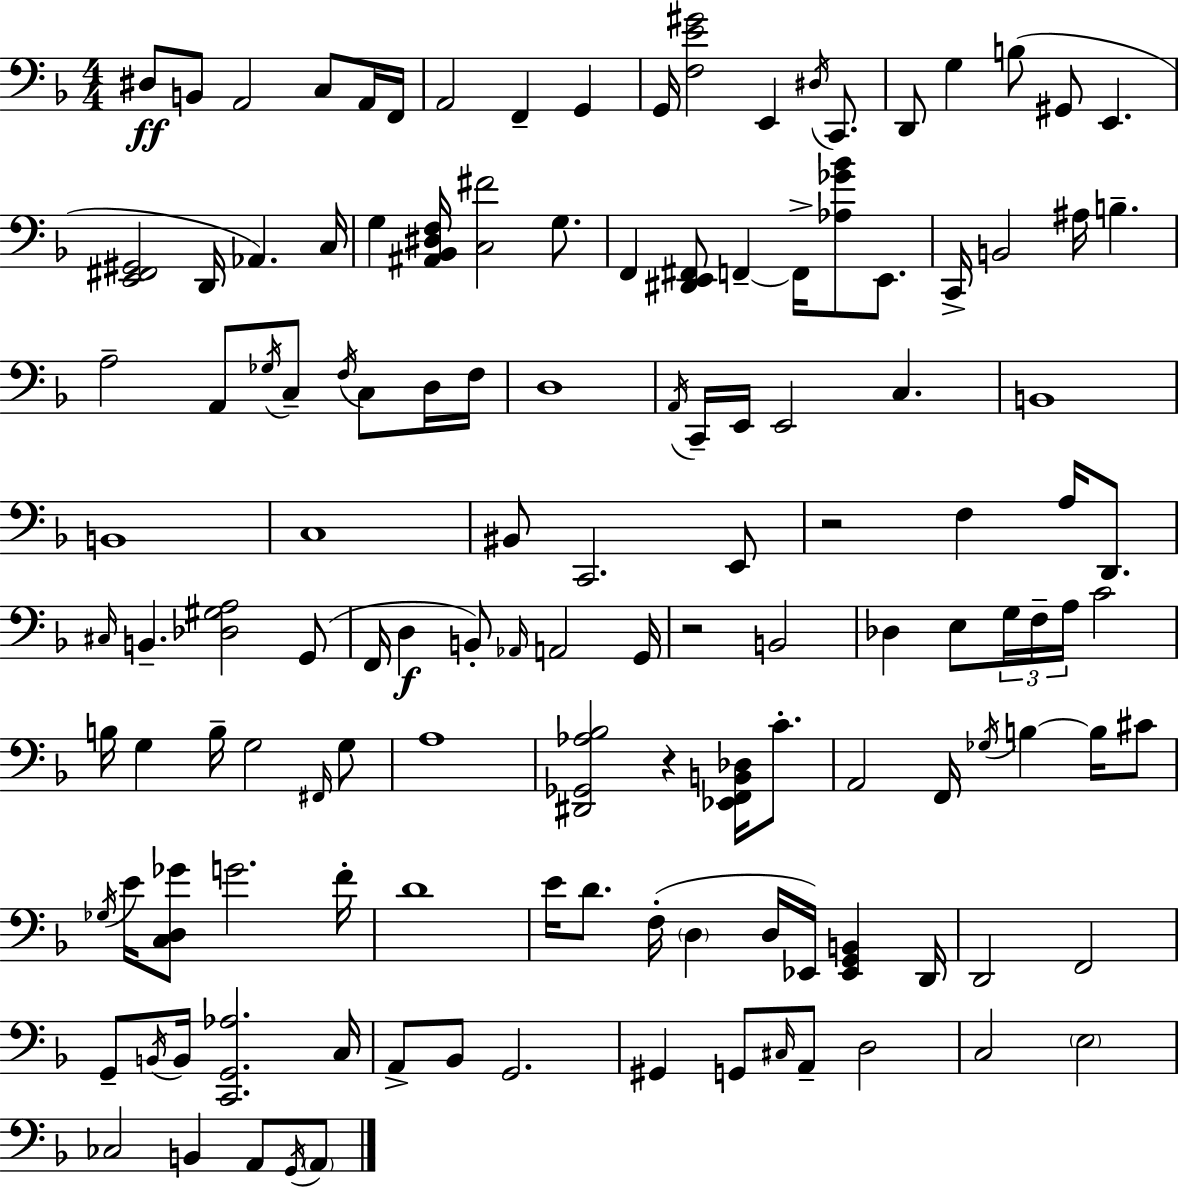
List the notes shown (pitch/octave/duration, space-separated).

D#3/e B2/e A2/h C3/e A2/s F2/s A2/h F2/q G2/q G2/s [F3,E4,G#4]/h E2/q {D#3/s} C2/e. D2/e G3/q B3/e G#2/e E2/q. [E2,F#2,G#2]/h D2/s Ab2/q. C3/s G3/q [A#2,Bb2,D#3,F3]/s [C3,F#4]/h G3/e. F2/q [D#2,E2,F#2]/e F2/q F2/s [Ab3,Gb4,Bb4]/e E2/e. C2/s B2/h A#3/s B3/q. A3/h A2/e {Gb3/s} C3/e {F3/s} C3/e D3/s F3/s D3/w {A2/s} C2/s E2/s E2/h C3/q. B2/w B2/w C3/w B#2/e C2/h. E2/e R/h F3/q A3/s D2/e. {C#3/s} B2/q. [Db3,G#3,A3]/h G2/e F2/s D3/q B2/e {Ab2/s} A2/h G2/s R/h B2/h Db3/q E3/e 3(G3/s F3/s A3/s) C4/h B3/s G3/q B3/s G3/h {F#2/s} G3/e A3/w [D#2,Gb2,Ab3,Bb3]/h R/q [Eb2,F2,B2,Db3]/s C4/e. A2/h F2/s {Gb3/s} B3/q B3/s C#4/e {Gb3/s} E4/s [C3,D3,Gb4]/e G4/h. F4/s D4/w E4/s D4/e. F3/s D3/q D3/s Eb2/s [Eb2,G2,B2]/q D2/s D2/h F2/h G2/e {B2/s} B2/s [C2,G2,Ab3]/h. C3/s A2/e Bb2/e G2/h. G#2/q G2/e {C#3/s} A2/e D3/h C3/h E3/h Cb3/h B2/q A2/e {G2/s} A2/e